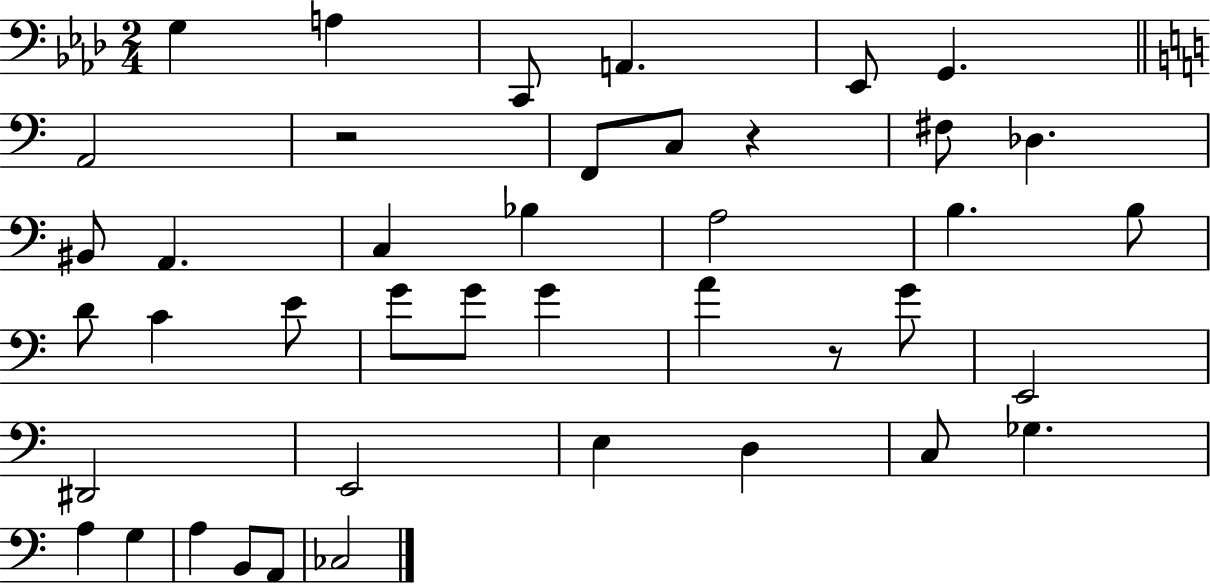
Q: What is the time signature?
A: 2/4